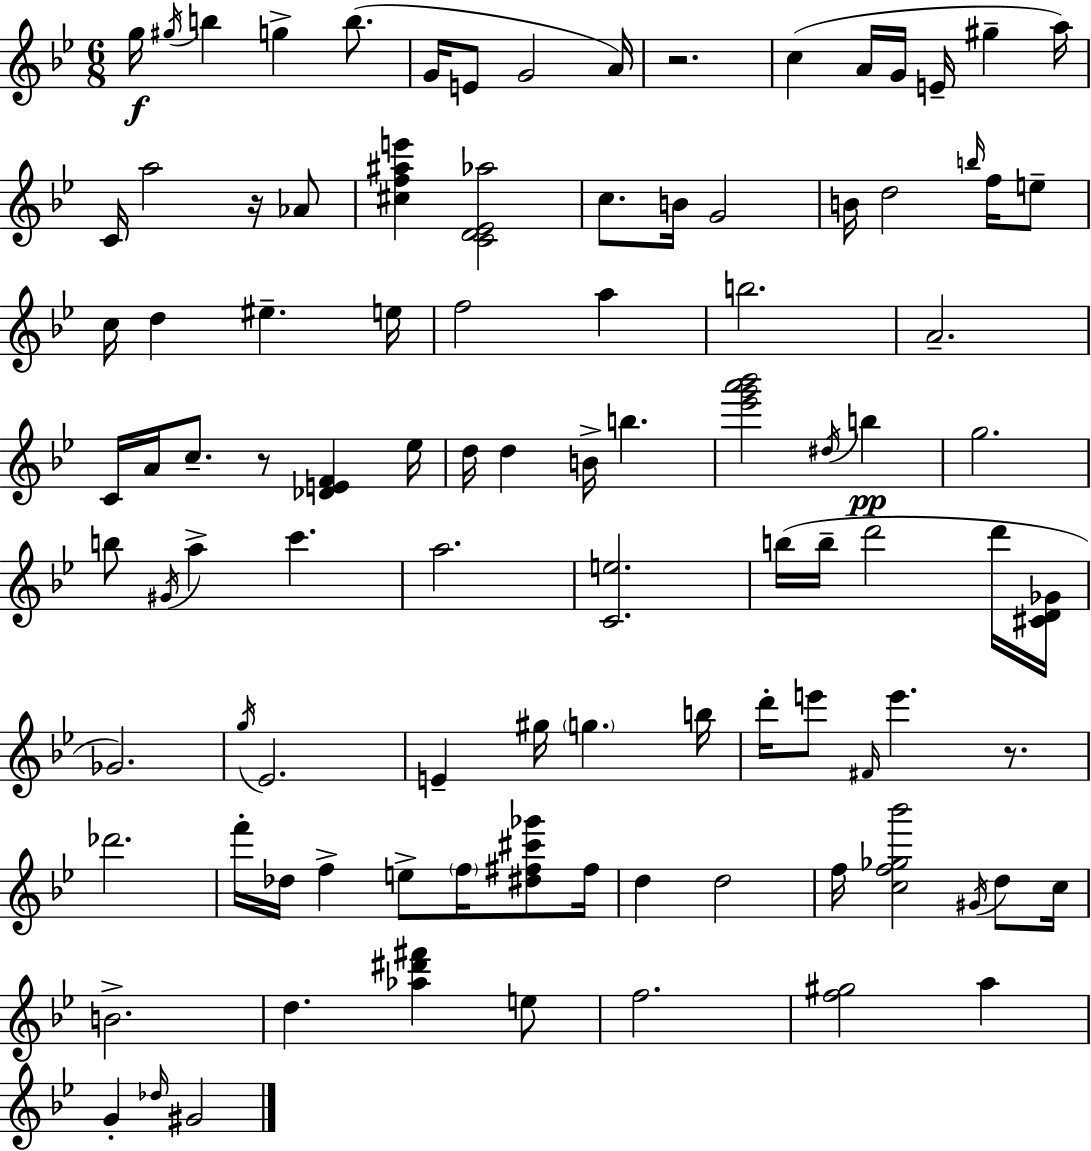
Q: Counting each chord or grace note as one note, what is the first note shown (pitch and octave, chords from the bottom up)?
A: G5